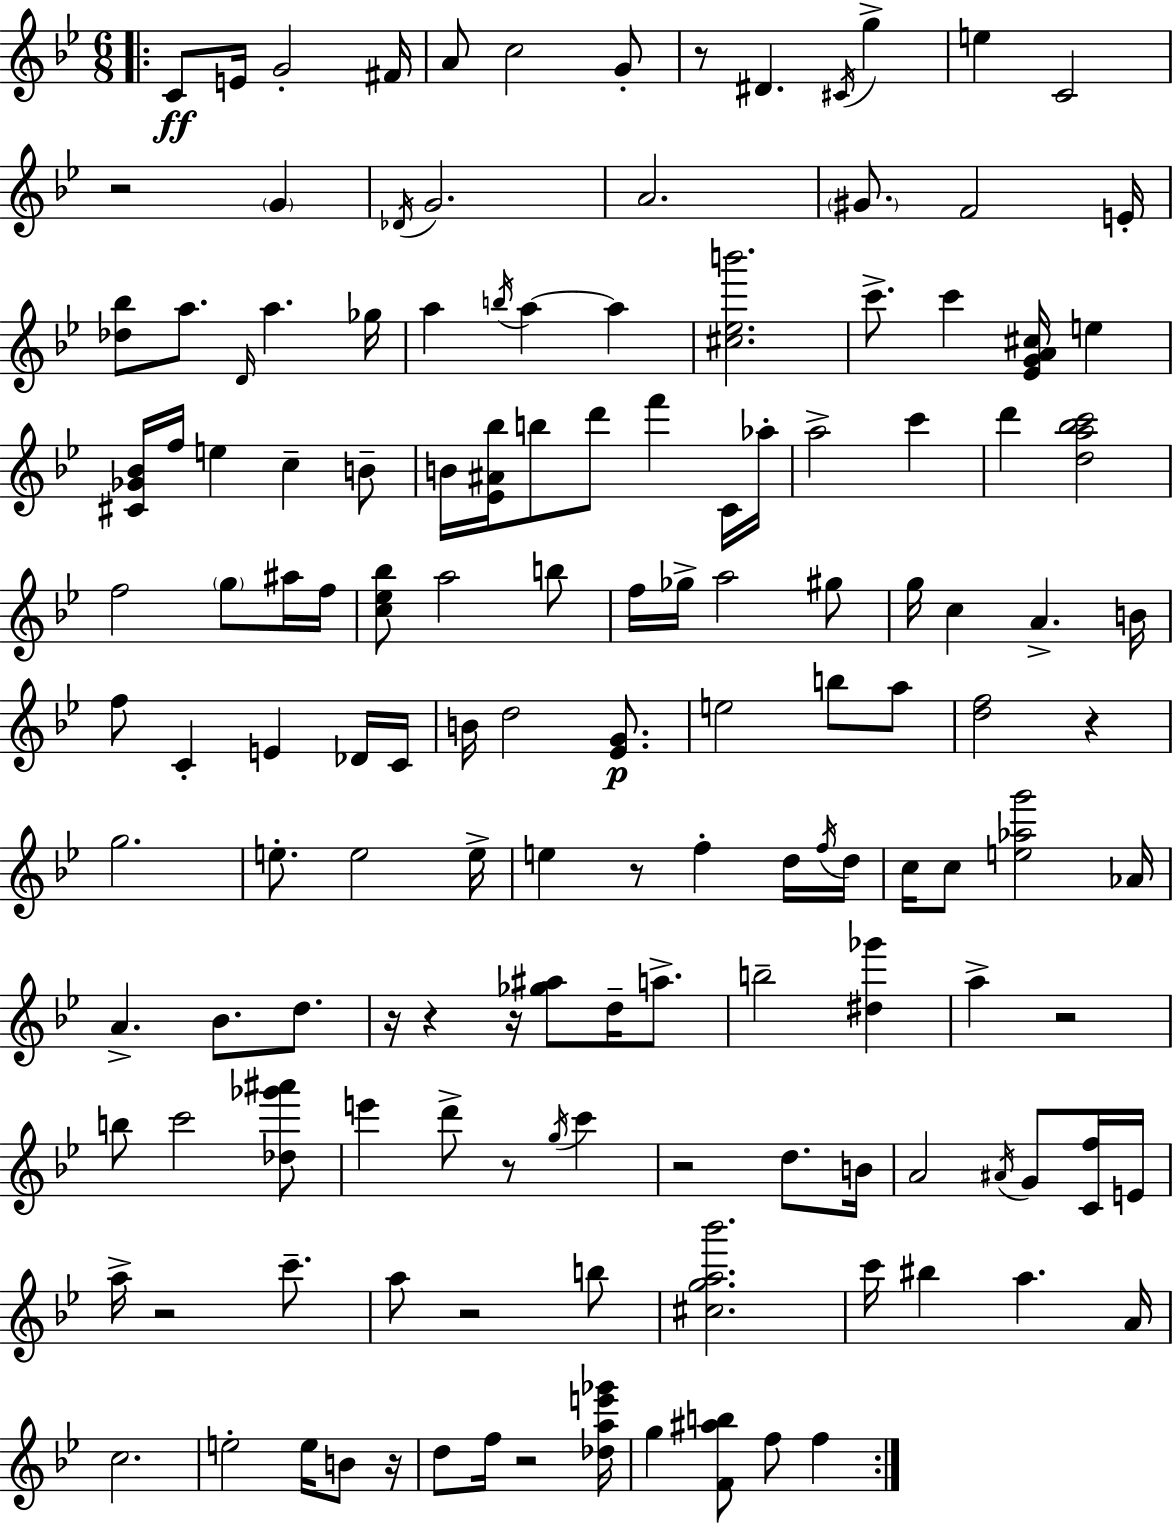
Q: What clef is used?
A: treble